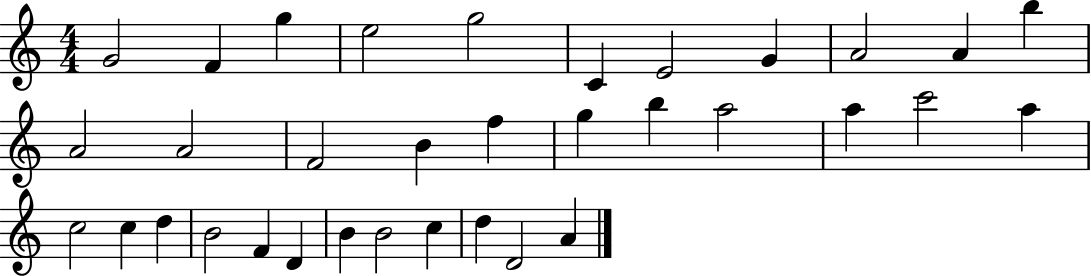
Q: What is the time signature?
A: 4/4